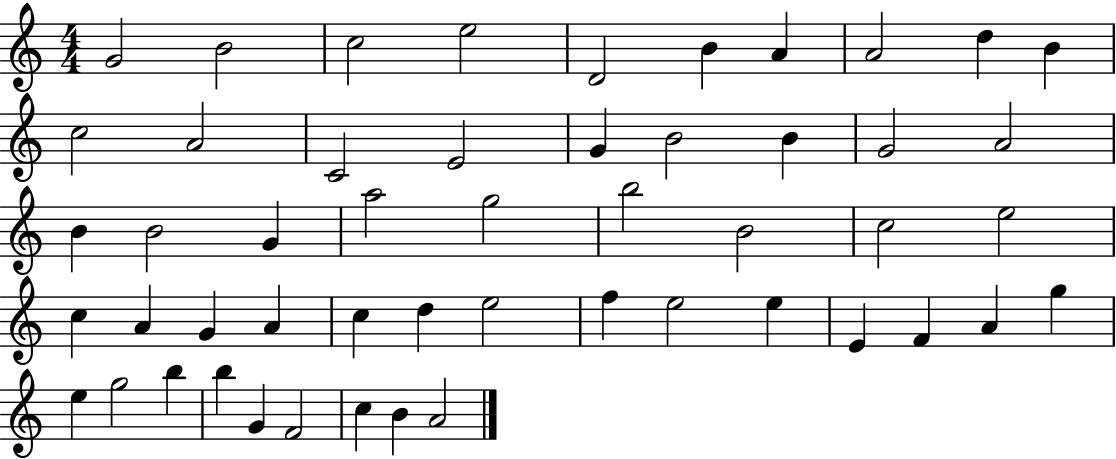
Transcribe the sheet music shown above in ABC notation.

X:1
T:
M:4/4
L:1/8
K:C
G4 B4 | c4 e4 | D4 B2 A2 | A4 d2 B2 |
c4 A4 | C4 E4 | G2 B4 B2 | G4 A4 |
B2 B4 G2 | a4 g4 | b4 B4 | c4 e4 |
c2 A2 G2 A2 | c2 d2 e4 | f2 e4 e2 | E2 F2 A2 g2 |
e2 g4 b2 | b2 G2 F4 | c2 B2 A4 |]